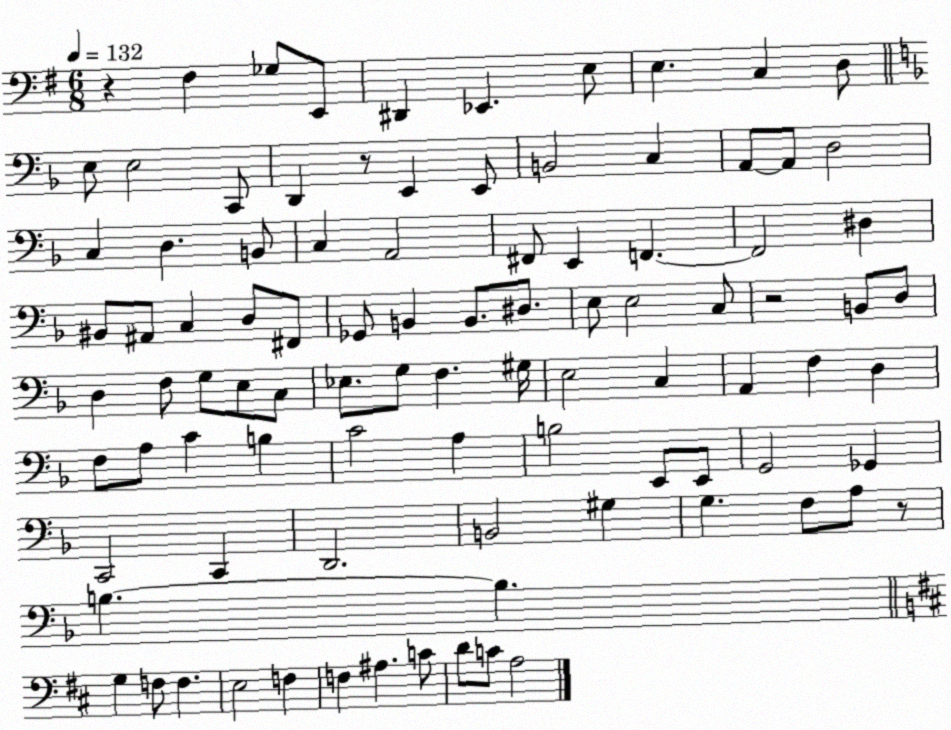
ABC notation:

X:1
T:
M:6/8
L:1/8
Q:1/4=132
K:G clef=bass
z2 F,2 _G, E,, | ^D,,2 _E,,3 =E, | E,3 C,2 D, ||
K:F clef=bass
E, E,4 C,, | D,,2 z E,,2 E,, | =B,,4 C,2 | A,,- A,, D,4 |
C,2 D,3 =B,, | C,2 A,,4 | ^F,, E,,2 =F,,3- | F,,4 ^D,2 |
^B,, ^A,, C,2 D, ^F,, | _G,, =B,,2 =B,,3/2 ^D,3/2 | E, E,4 C, | z4 =B,, D, |
D,2 F, G, E, C, | _E,3/2 G, F,3 ^G,/2 | E,4 C,2 | A,,2 F,2 D,2 |
F, A, C2 =B,2 | C4 A,2 | =B,4 E,, E,, | G,,4 _G,,2 |
C,,4 C,,2 | D,,6 | =B,,4 ^G,2 | G,3 F, A, z |
=B,3- =B,3 ||
K:D clef=bass
G,2 =F, =F,3 | E,4 =F,2 | =F,2 ^A,3 =C | D =C A,4 |]